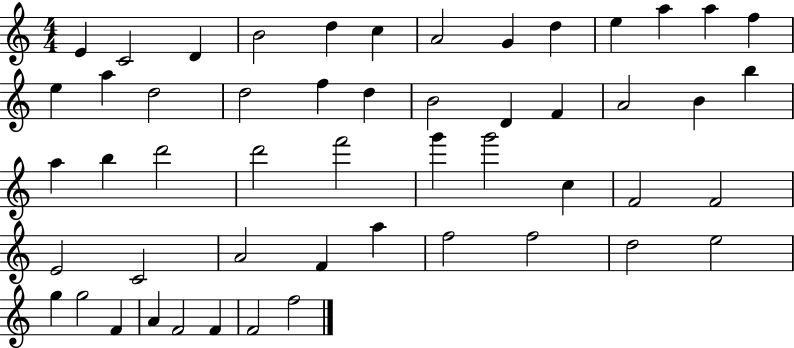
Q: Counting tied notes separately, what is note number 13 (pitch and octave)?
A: F5